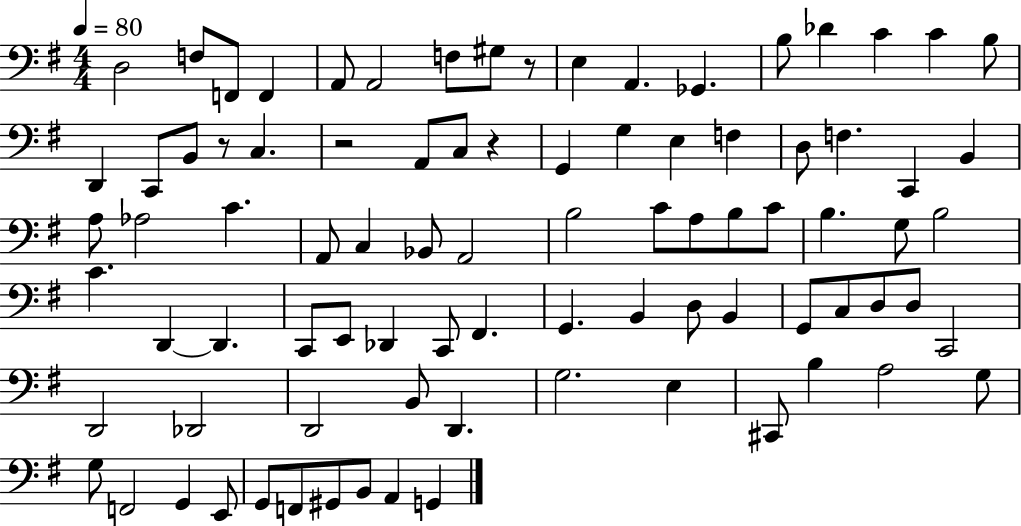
{
  \clef bass
  \numericTimeSignature
  \time 4/4
  \key g \major
  \tempo 4 = 80
  d2 f8 f,8 f,4 | a,8 a,2 f8 gis8 r8 | e4 a,4. ges,4. | b8 des'4 c'4 c'4 b8 | \break d,4 c,8 b,8 r8 c4. | r2 a,8 c8 r4 | g,4 g4 e4 f4 | d8 f4. c,4 b,4 | \break a8 aes2 c'4. | a,8 c4 bes,8 a,2 | b2 c'8 a8 b8 c'8 | b4. g8 b2 | \break c'4. d,4~ d,4. | c,8 e,8 des,4 c,8 fis,4. | g,4. b,4 d8 b,4 | g,8 c8 d8 d8 c,2 | \break d,2 des,2 | d,2 b,8 d,4. | g2. e4 | cis,8 b4 a2 g8 | \break g8 f,2 g,4 e,8 | g,8 f,8 gis,8 b,8 a,4 g,4 | \bar "|."
}